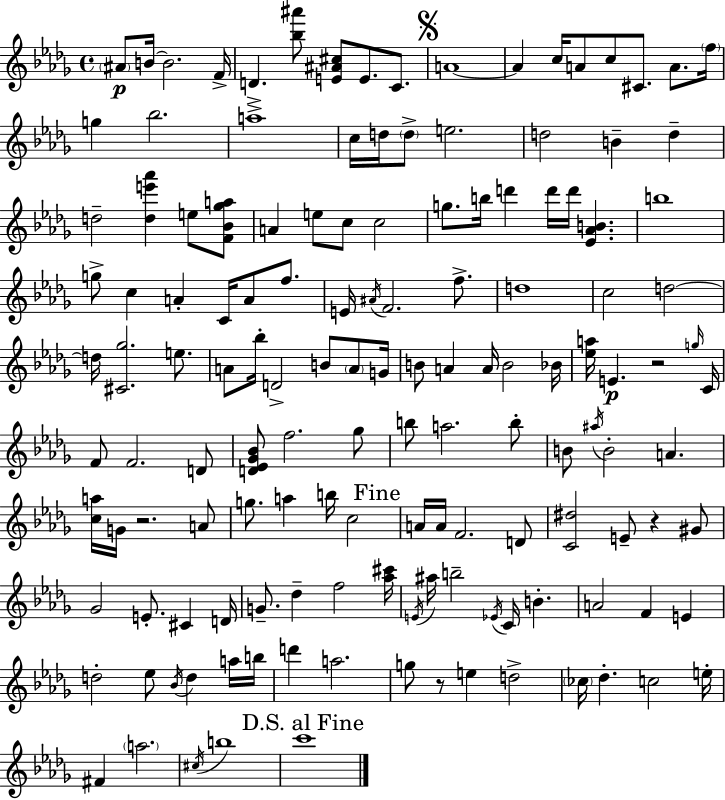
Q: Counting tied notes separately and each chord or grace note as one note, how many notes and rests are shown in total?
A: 141